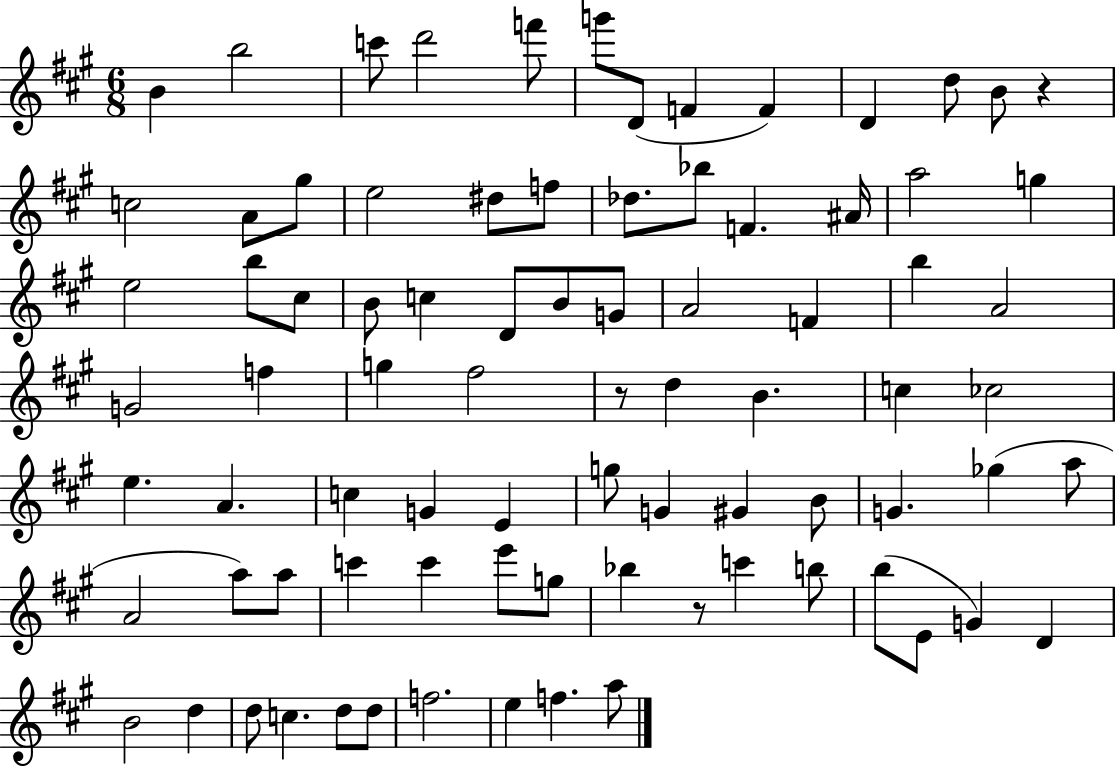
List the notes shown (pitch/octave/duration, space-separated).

B4/q B5/h C6/e D6/h F6/e G6/e D4/e F4/q F4/q D4/q D5/e B4/e R/q C5/h A4/e G#5/e E5/h D#5/e F5/e Db5/e. Bb5/e F4/q. A#4/s A5/h G5/q E5/h B5/e C#5/e B4/e C5/q D4/e B4/e G4/e A4/h F4/q B5/q A4/h G4/h F5/q G5/q F#5/h R/e D5/q B4/q. C5/q Cb5/h E5/q. A4/q. C5/q G4/q E4/q G5/e G4/q G#4/q B4/e G4/q. Gb5/q A5/e A4/h A5/e A5/e C6/q C6/q E6/e G5/e Bb5/q R/e C6/q B5/e B5/e E4/e G4/q D4/q B4/h D5/q D5/e C5/q. D5/e D5/e F5/h. E5/q F5/q. A5/e